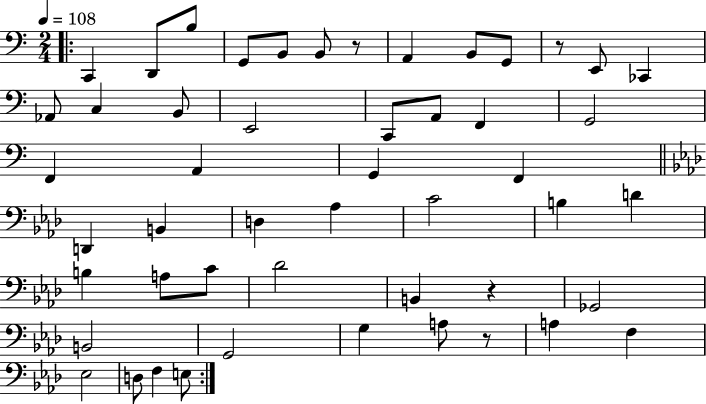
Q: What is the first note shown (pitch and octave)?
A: C2